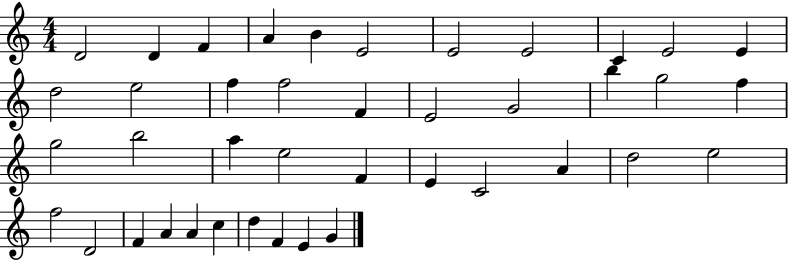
X:1
T:
M:4/4
L:1/8
K:C
D4 D2 F2 | A2 B2 E4 | E4 E4 | C2 E4 E2 |
d4 e4 | f2 f4 F2 | E4 G4 | b2 g4 f2 |
g4 b4 | a2 e4 F2 | E2 C4 A2 | d4 e4 |
f4 D4 | F2 A2 A2 c2 | d2 F2 E2 G2 |]